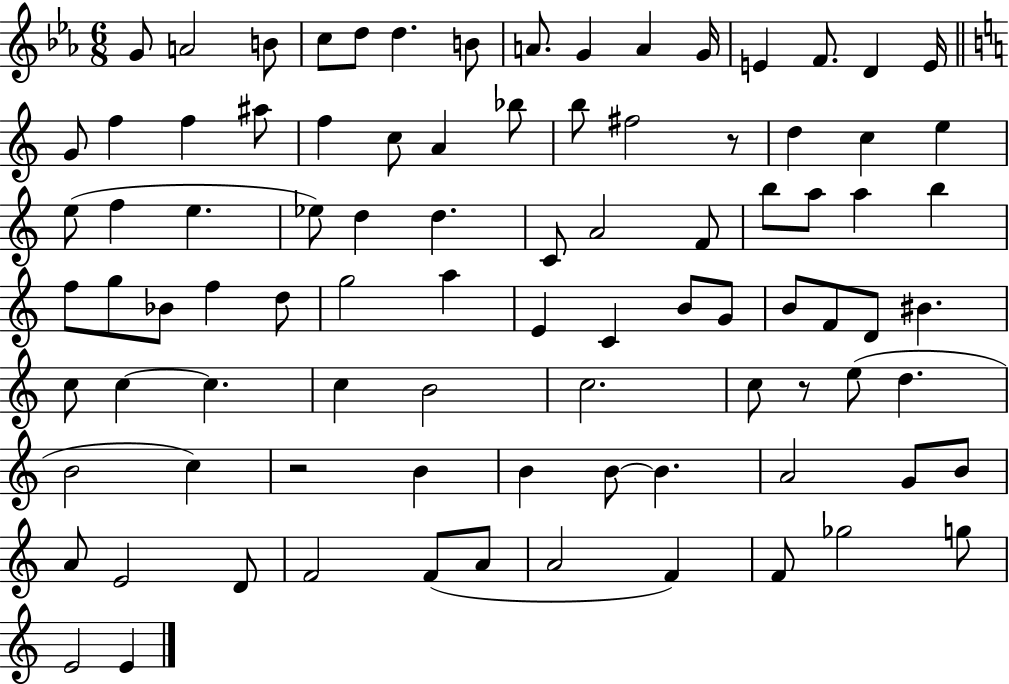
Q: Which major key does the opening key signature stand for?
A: Eb major